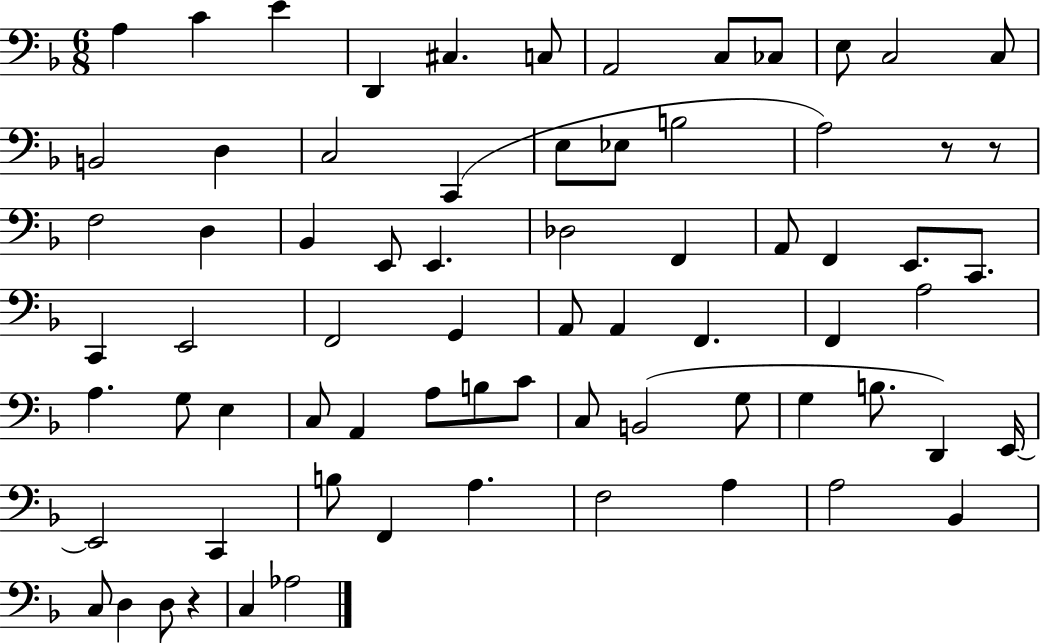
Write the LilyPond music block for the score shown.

{
  \clef bass
  \numericTimeSignature
  \time 6/8
  \key f \major
  a4 c'4 e'4 | d,4 cis4. c8 | a,2 c8 ces8 | e8 c2 c8 | \break b,2 d4 | c2 c,4( | e8 ees8 b2 | a2) r8 r8 | \break f2 d4 | bes,4 e,8 e,4. | des2 f,4 | a,8 f,4 e,8. c,8. | \break c,4 e,2 | f,2 g,4 | a,8 a,4 f,4. | f,4 a2 | \break a4. g8 e4 | c8 a,4 a8 b8 c'8 | c8 b,2( g8 | g4 b8. d,4) e,16~ | \break e,2 c,4 | b8 f,4 a4. | f2 a4 | a2 bes,4 | \break c8 d4 d8 r4 | c4 aes2 | \bar "|."
}